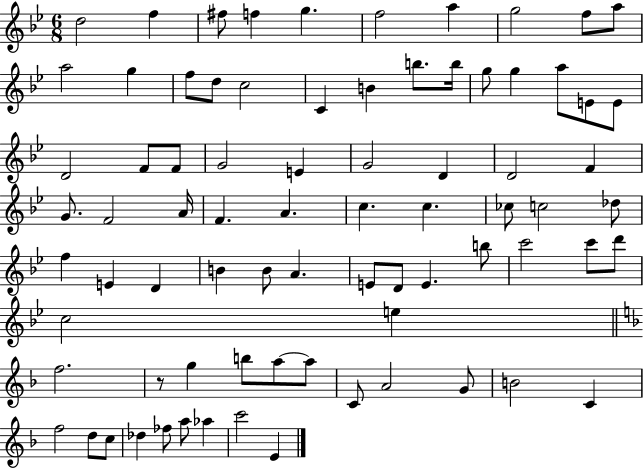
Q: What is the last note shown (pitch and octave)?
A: E4